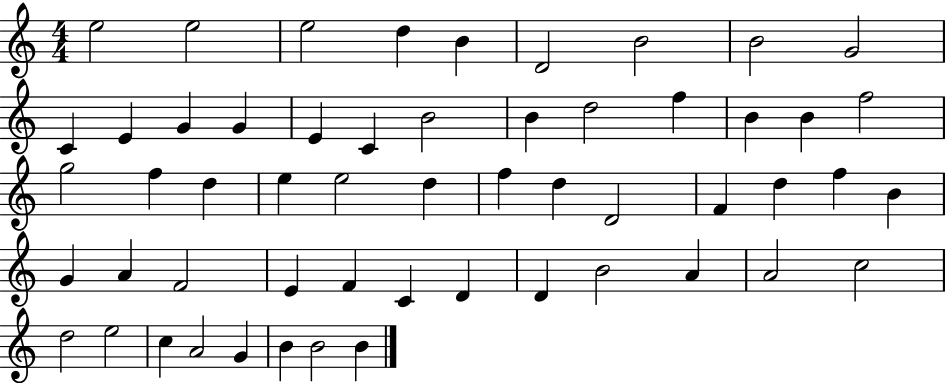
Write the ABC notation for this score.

X:1
T:
M:4/4
L:1/8
K:C
e4 e4 | e4 d2 B2 | D4 B4 | B4 G4 |
C2 E2 G2 G2 | E2 C2 B4 | B2 d4 f2 | B2 B2 f4 |
g4 f2 d2 | e2 e4 d2 | f2 d2 D4 | F2 d2 f2 B2 |
G2 A2 F4 | E2 F2 C2 D2 | D2 B4 A2 | A4 c4 |
d4 e4 | c2 A4 G2 | B2 B4 B2 |]